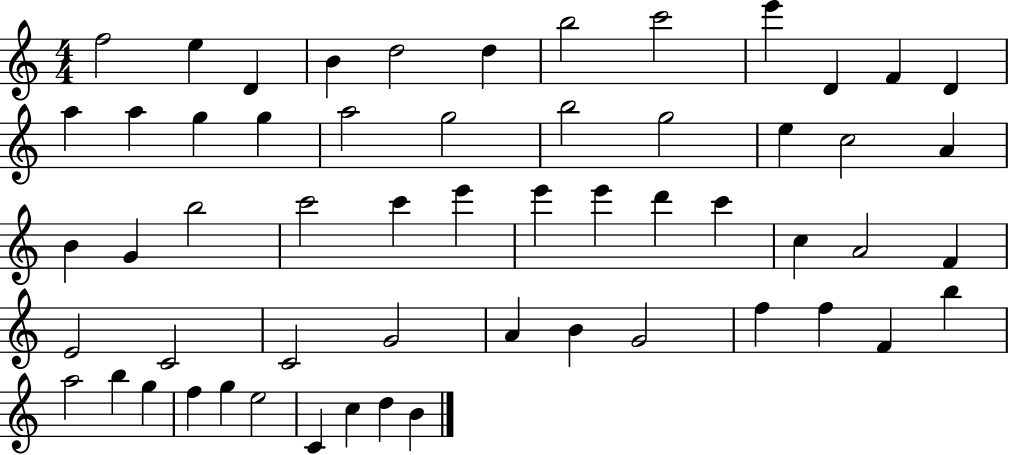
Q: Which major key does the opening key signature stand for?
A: C major